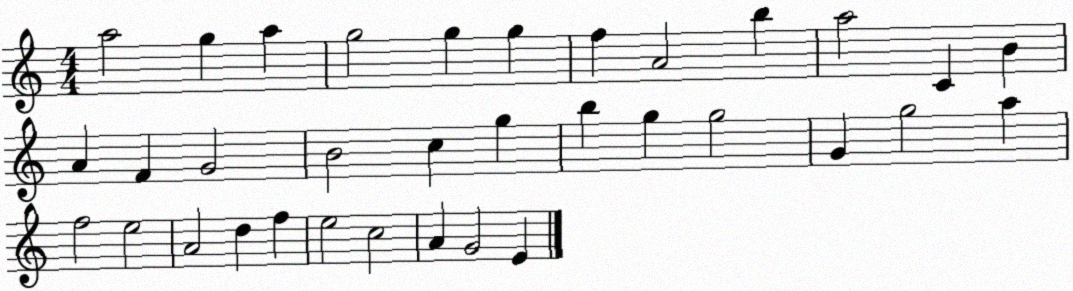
X:1
T:
M:4/4
L:1/8
K:C
a4 g2 a2 | g4 g2 g2 | f2 A4 b2 | a4 C2 B2 |
A2 F2 G4 | B4 c2 g2 | b2 g2 g4 | G2 g4 a2 |
f4 e4 | A4 d2 f2 | e4 c4 | A2 G4 E2 |]